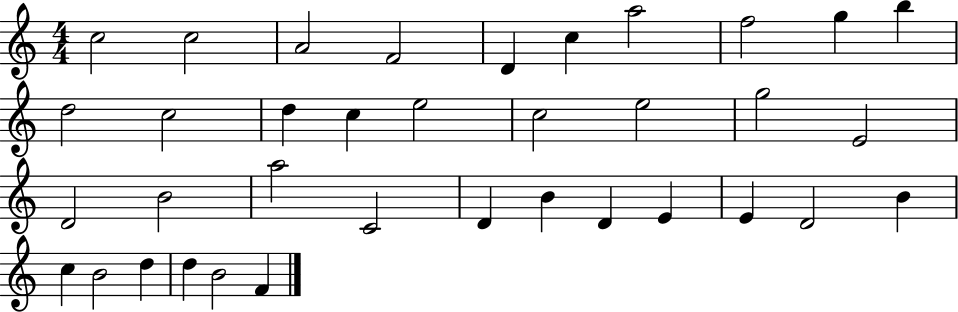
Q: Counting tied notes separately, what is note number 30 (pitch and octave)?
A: B4